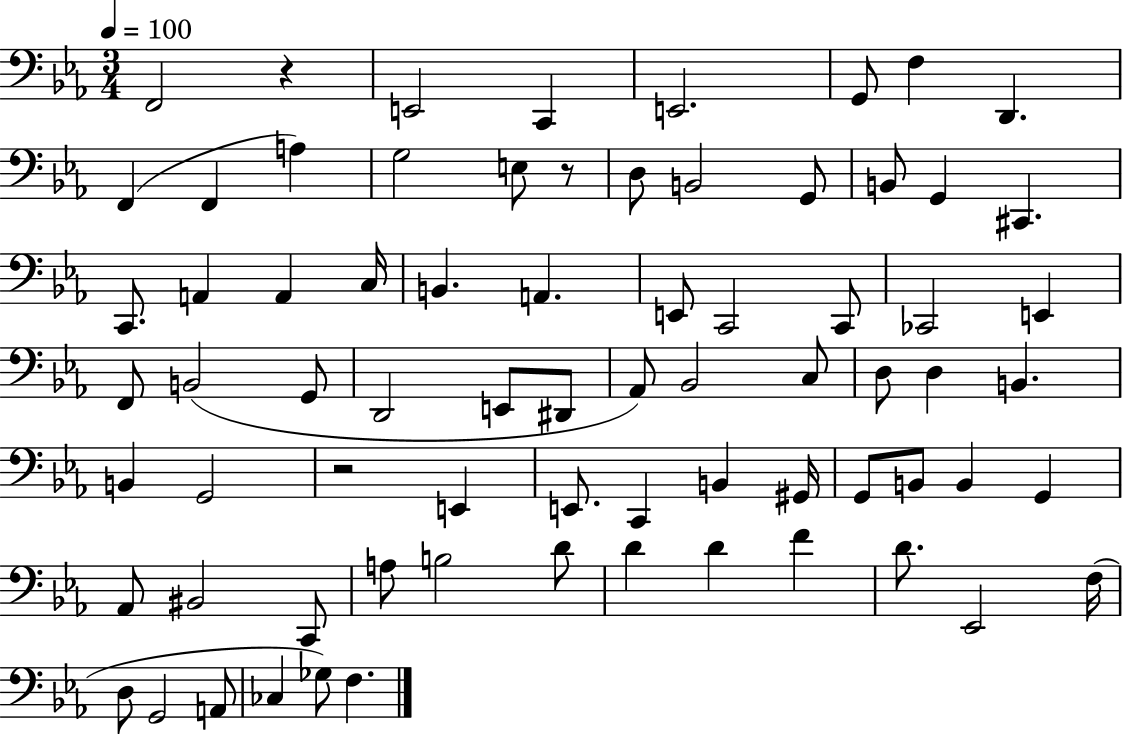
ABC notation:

X:1
T:
M:3/4
L:1/8
Q:1/4=100
K:Eb clef=bass
F,,4 z2 | =E,,4 C,,2 | =E,,6 | G,, F,2 D,,3 |
(F,,2 F,,2 =A,2) | G,4 =E, z | D, =B,,4 G,, | =B,, G,,2 ^C,,3 |
C,,3/2 =A,,2 =A,,2 C,/2 | =B,,3 =A,,3 | =E,, C,,4 C,, | _C,,4 =E,,2 |
F,, (=B,,4 G,, | D,,4 =E,, ^D,, | A,,) B,,4 C, | D, D,2 =B,,3 |
=B,,2 G,,4 | z4 =E,,2 | =E,,3/2 C,,2 =B,,2 ^G,,/2 | G,, =B,, =B,,2 G,,2 |
A,, ^B,,4 C,, | =A, =B,4 D | D2 D2 F2 | D3/2 E,,4 (F,/2 |
D, G,,4 =A,, | _C,2 _G,) F,3 |]